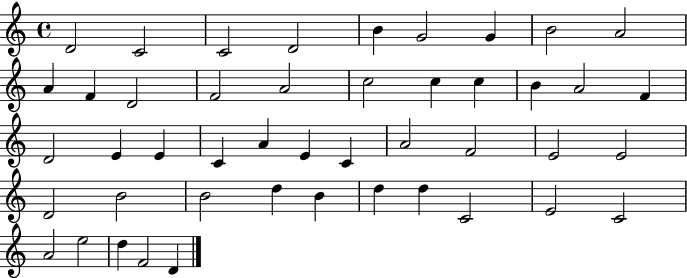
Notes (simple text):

D4/h C4/h C4/h D4/h B4/q G4/h G4/q B4/h A4/h A4/q F4/q D4/h F4/h A4/h C5/h C5/q C5/q B4/q A4/h F4/q D4/h E4/q E4/q C4/q A4/q E4/q C4/q A4/h F4/h E4/h E4/h D4/h B4/h B4/h D5/q B4/q D5/q D5/q C4/h E4/h C4/h A4/h E5/h D5/q F4/h D4/q